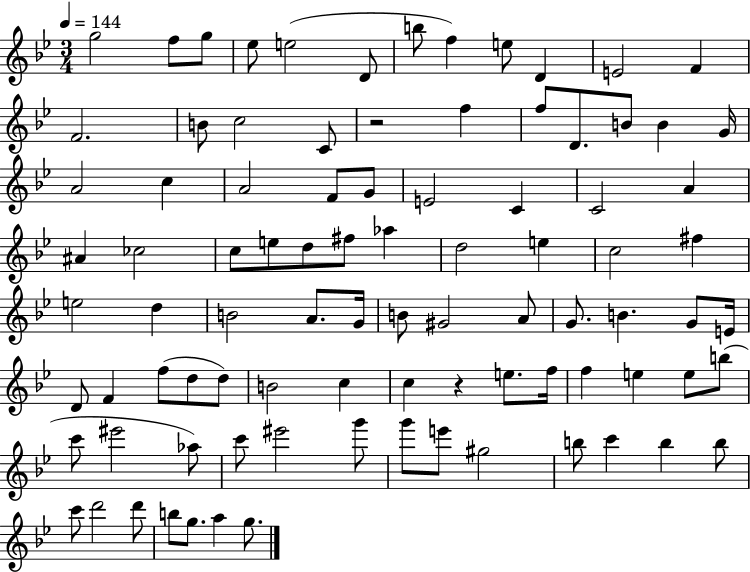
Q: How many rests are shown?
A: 2